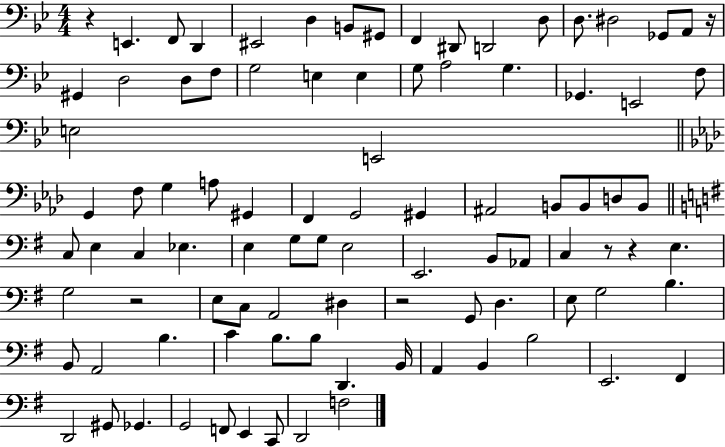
R/q E2/q. F2/e D2/q E#2/h D3/q B2/e G#2/e F2/q D#2/e D2/h D3/e D3/e. D#3/h Gb2/e A2/e R/s G#2/q D3/h D3/e F3/e G3/h E3/q E3/q G3/e A3/h G3/q. Gb2/q. E2/h F3/e E3/h E2/h G2/q F3/e G3/q A3/e G#2/q F2/q G2/h G#2/q A#2/h B2/e B2/e D3/e B2/e C3/e E3/q C3/q Eb3/q. E3/q G3/e G3/e E3/h E2/h. B2/e Ab2/e C3/q R/e R/q E3/q. G3/h R/h E3/e C3/e A2/h D#3/q R/h G2/e D3/q. E3/e G3/h B3/q. B2/e A2/h B3/q. C4/q B3/e. B3/e D2/q. B2/s A2/q B2/q B3/h E2/h. F#2/q D2/h G#2/e Gb2/q. G2/h F2/e E2/q C2/e D2/h F3/h